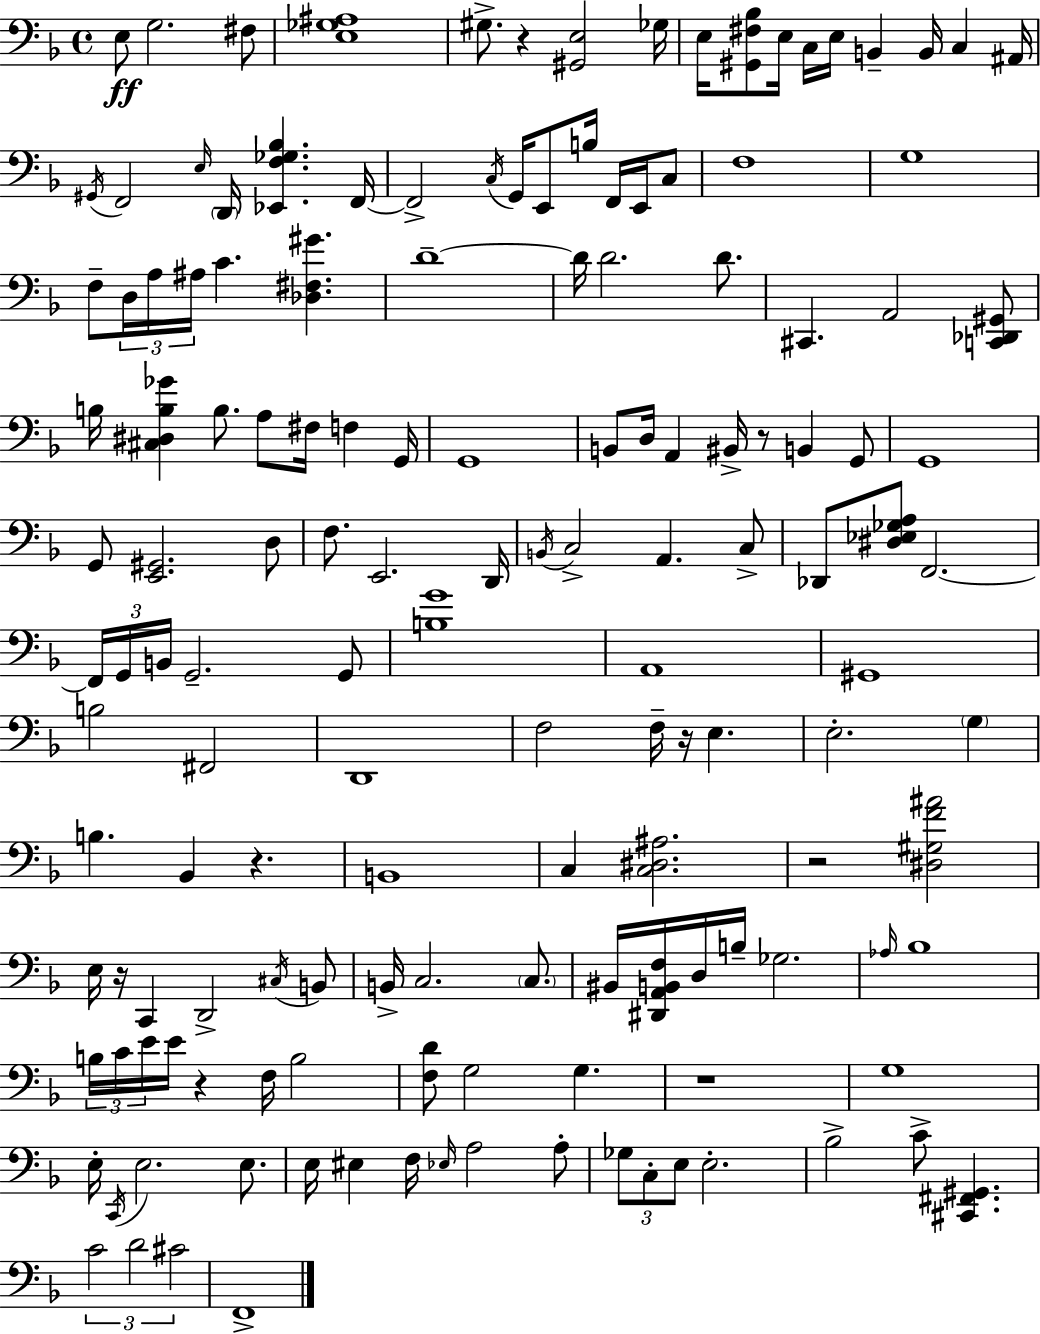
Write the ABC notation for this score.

X:1
T:
M:C
L:1/8
K:F clef=bass
!ff!E, G,6 ^F, | [E,_G,^A,]8 | !accent!^G,3/2 z2 [^G,,E,]4 _G,/2 | E,/2 [^G,,^F,B,] E,/2 C,/2 E,/2 !tenuto!=B,,2 =B,,/2 C,2 ^A,,/2 |
{/^G,,/2} F,,4 {E,/2} D,,/2 [_E,,F,_G,B,]3 F,,/2- | !accent!F,,4 {/C,/2} G,,/2 E,, =B,/2 F,,/2 E,,/2 C, | F,8 | G,8 |
!tenuto!F, (3D,/2 A,/2 ^A,/2 C3 [_D,^F,^G]3 | !tenuto!D8- | D/2 D6 D3/2 | ^C,,3 A,,4 [=C,,_D,,^G,,] |
=B,/2 [^C,^D,=B,_G]2 =B,3/2 A, ^F,/2 =F,2 =G,,/2 | G,,8 | =B,, D,/2 A,,2 !accent!^B,,/2 z =B,,2 G,, | G,,8 |
G,, [E,,^G,,]6 D, | F,3/2 E,,6 D,,/2 | {/=B,,/2} !accent!C,4 A,,3 !accent!C, | _D,, [^D,_E,_G,A,] F,,6- |
(3F,,/2 G,,/2 =B,,/2 !tenuto!G,,6 G,, | [=B,G]8 | A,,8 | ^G,,8 |
=B,4 ^F,,4 | D,,8 | F,4 !tenuto!F,/2 z/2 E,3 | .E,6 G,2 |
=B,3 _B,,2 z3 | =B,,8 | C,2 [C,^D,^A,]6 | z4 [^D,^G,F^A]4 |
E,/2 z/2 C,,2 !accent!D,,4 {/^C,/2} =B,, | !accent!=B,,/2 C,6 C,3/2 | ^B,,/2 [^D,,A,,=B,,F,]/2 =D,/2 !tenuto!=B,/2 _G,6 | {_A,/2} B,8 |
(3=B,/2 C/2 E/2 E/2 z2 F,/2 =B,4 | [F,D] G,4 G,3 | z8 | G,8 |
.E,/2 {/C,,/2} E,6 E,3/2 | E,/2 ^E,2 F,/2 {_E,/2} A,4 .A, | (3_G, .C, E, .E,6 | !accent!B,4 !accent!C [^C,,^F,,^G,,]3 |
(3C4 D4 ^C4 | !accent!F,,8 |]